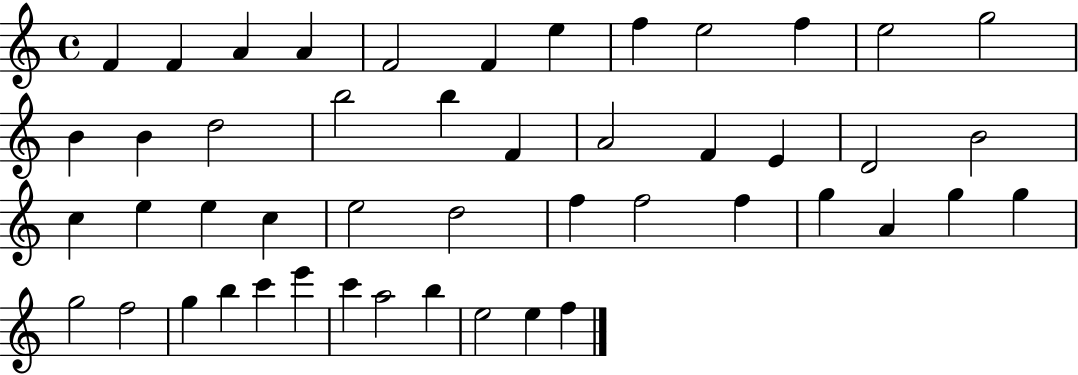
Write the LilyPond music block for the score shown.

{
  \clef treble
  \time 4/4
  \defaultTimeSignature
  \key c \major
  f'4 f'4 a'4 a'4 | f'2 f'4 e''4 | f''4 e''2 f''4 | e''2 g''2 | \break b'4 b'4 d''2 | b''2 b''4 f'4 | a'2 f'4 e'4 | d'2 b'2 | \break c''4 e''4 e''4 c''4 | e''2 d''2 | f''4 f''2 f''4 | g''4 a'4 g''4 g''4 | \break g''2 f''2 | g''4 b''4 c'''4 e'''4 | c'''4 a''2 b''4 | e''2 e''4 f''4 | \break \bar "|."
}